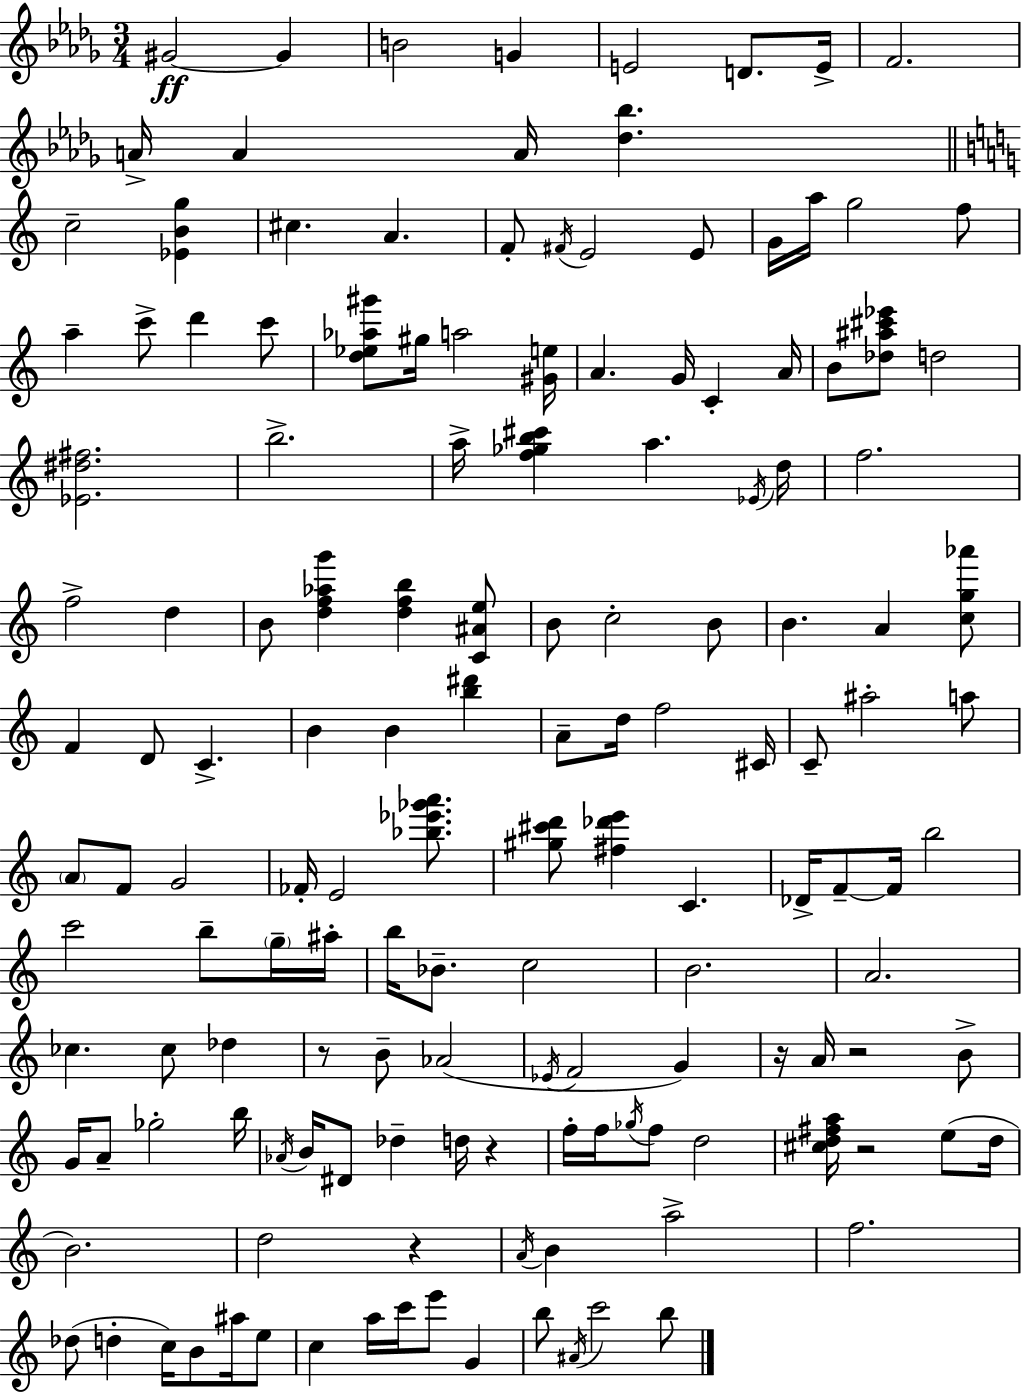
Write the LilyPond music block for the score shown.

{
  \clef treble
  \numericTimeSignature
  \time 3/4
  \key bes \minor
  gis'2~\ff gis'4 | b'2 g'4 | e'2 d'8. e'16-> | f'2. | \break a'16-> a'4 a'16 <des'' bes''>4. | \bar "||" \break \key c \major c''2-- <ees' b' g''>4 | cis''4. a'4. | f'8-. \acciaccatura { fis'16 } e'2 e'8 | g'16 a''16 g''2 f''8 | \break a''4-- c'''8-> d'''4 c'''8 | <d'' ees'' aes'' gis'''>8 gis''16 a''2 <gis' e''>16 | a'4. g'16 c'4-. a'16 | b'8 <des'' ais'' cis''' ees'''>8 d''2 | \break <ees' dis'' fis''>2. | b''2.-> | a''16-> <f'' ges'' b'' cis'''>4 a''4. \acciaccatura { ees'16 } d''16 | f''2. | \break f''2-> d''4 | b'8 <d'' f'' aes'' g'''>4 <d'' f'' b''>4 <c' ais' e''>8 | b'8 c''2-. b'8 | b'4. a'4 <c'' g'' aes'''>8 | \break f'4 d'8 c'4.-> | b'4 b'4 <b'' dis'''>4 | a'8-- d''16 f''2 cis'16 | c'8-- ais''2-. a''8 | \break \parenthesize a'8 f'8 g'2 | fes'16-. e'2 <bes'' ees''' ges''' a'''>8. | <gis'' cis''' d'''>8 <fis'' des''' e'''>4 c'4. | des'16-> f'8--~ f'16 b''2 | \break c'''2 b''8-- \parenthesize g''16-- ais''16-. | b''16 bes'8.-- c''2 | b'2. | a'2. | \break ces''4. ces''8 des''4 | r8 b'8-- aes'2( | \acciaccatura { ees'16 } f'2 g'4) | r16 a'16 r2 b'8-> | \break g'16 a'8-- ges''2-. b''16 | \acciaccatura { aes'16 } b'16 dis'8 des''4-- d''16 r4 | f''16-. f''16 \acciaccatura { ges''16 } f''8 d''2 | <cis'' d'' fis'' a''>16 r2 e''8( d''16 | \break b'2.) | d''2 r4 | \acciaccatura { a'16 } b'4 a''2-> | f''2. | \break des''8( d''4-. c''16) b'8 ais''16 e''8 | c''4 a''16 c'''16 e'''8 g'4 | b''8 \acciaccatura { ais'16 } c'''2 b''8 | \bar "|."
}